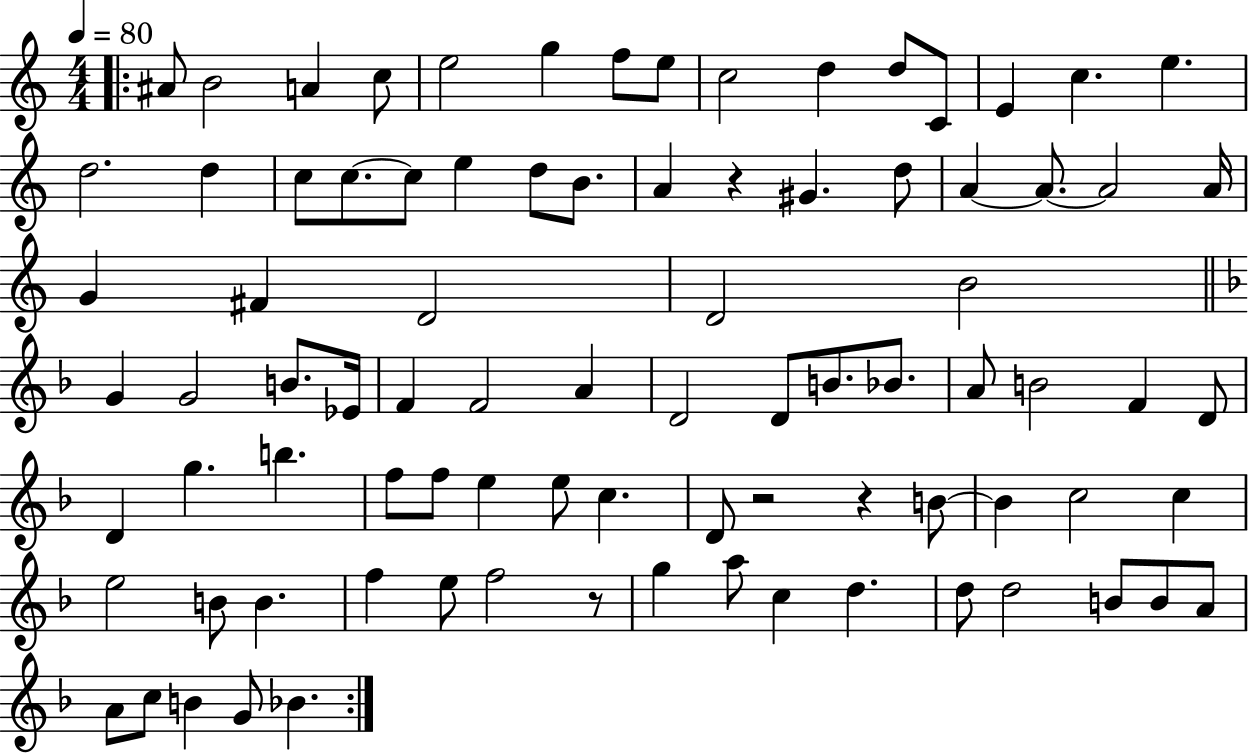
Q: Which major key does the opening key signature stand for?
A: C major